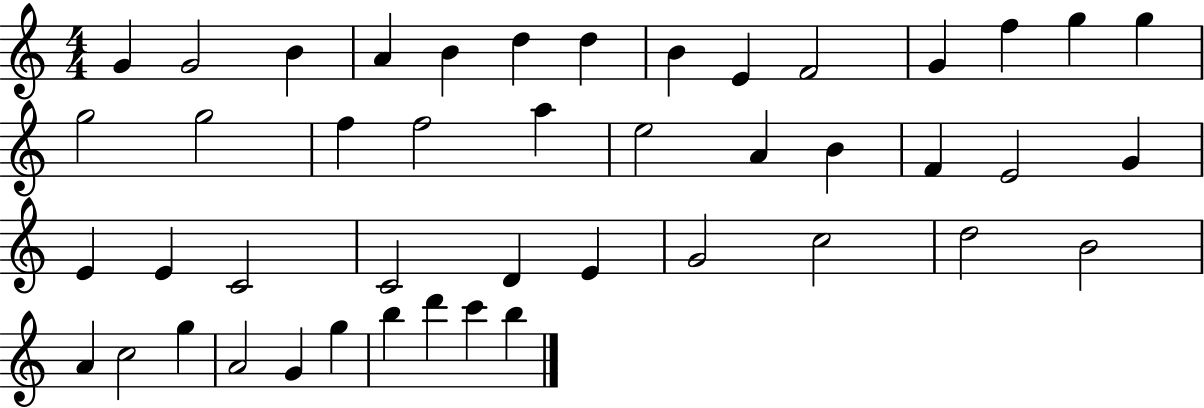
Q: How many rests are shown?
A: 0